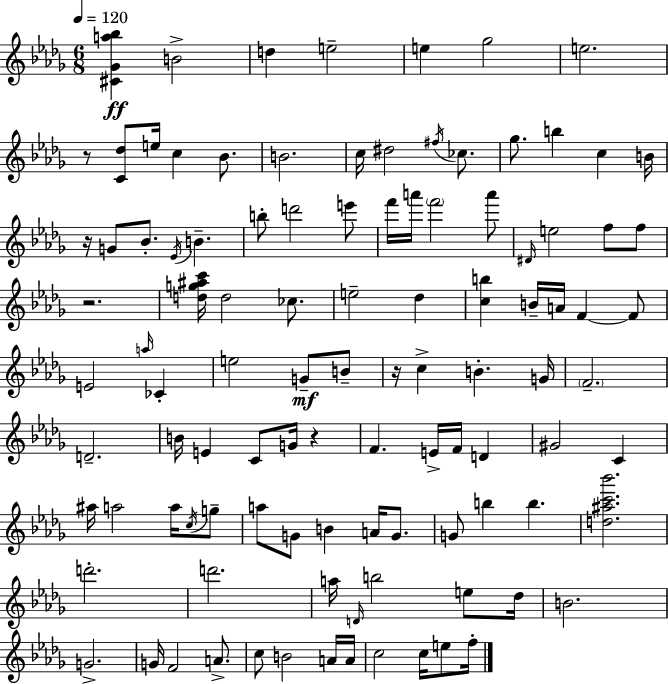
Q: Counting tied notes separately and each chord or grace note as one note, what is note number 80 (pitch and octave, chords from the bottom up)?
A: [D5,A#5,C6,Bb6]